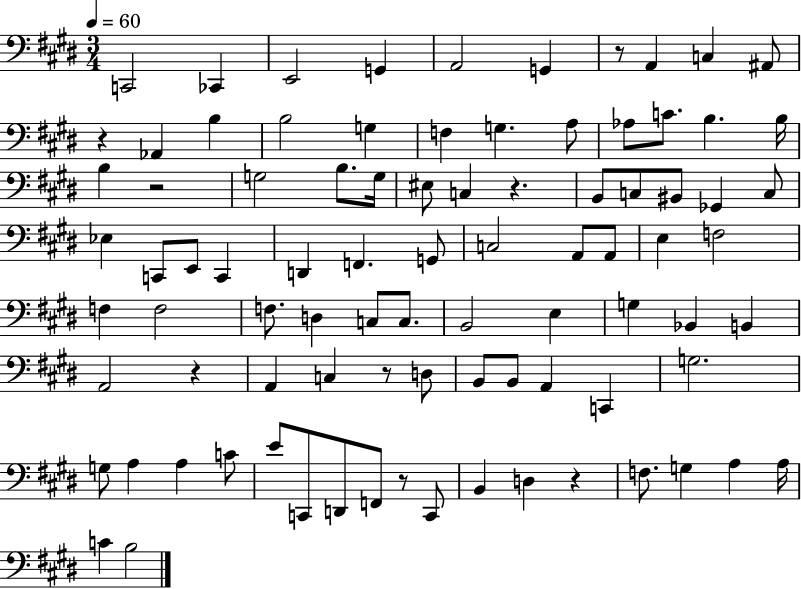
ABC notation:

X:1
T:
M:3/4
L:1/8
Q:1/4=60
K:E clef=bass
=C,,4 _C,,2 | E,,4 =G,,2 | A,,4 =G,,2 | z A,,2 =C,2 ^A,, |
z2 _A,,2 B,2 | B,4 =G,2 | =F,2 =G,3 A, | _A, =C3/2 B,3 B,/2 |
B,2 z4 | =G,4 B,3/2 =G,/2 | ^E, =C,2 z3 | B,, =C, ^B,, _G,,2 =C, |
_E,2 =C,, =E,, =C,,2 | =D,,2 =F,,3 =G,, | =C,4 A,, A,, | E,2 =F,4 |
=F,2 =F,4 | =F,3/2 =D,2 =C, =C,3/2 | B,,4 E,2 | =G,2 _B,,2 =B,,2 |
A,,4 z2 | A,,2 =C,2 z =D, | B,, B,, A,,2 =C,,2 | =G,6 |
=G, A,2 A,2 =C | E =C,, =D,, =F,, z =C,, | B,,2 =D,2 z2 | =F,3/2 =G,2 A,2 A,/2 |
=C2 B,4 |]